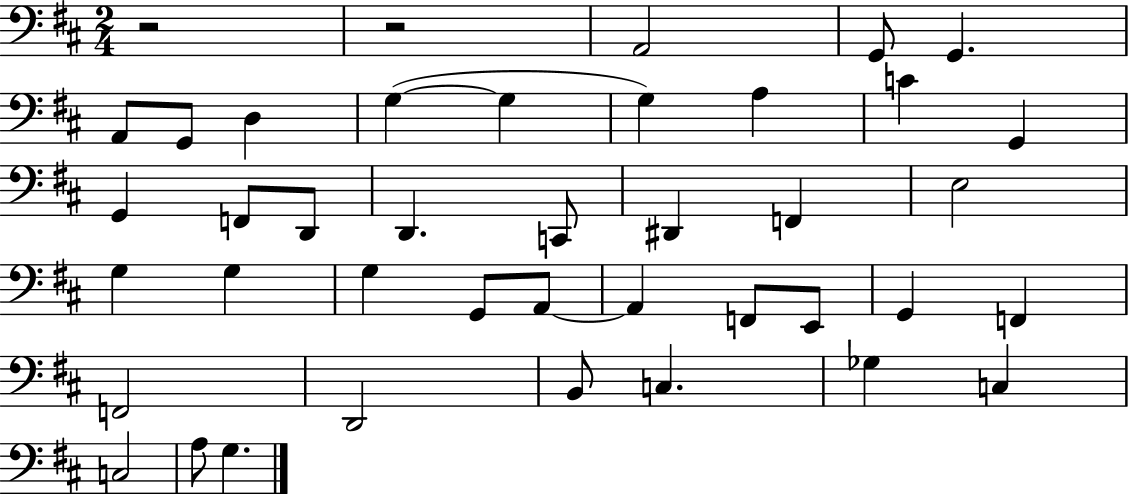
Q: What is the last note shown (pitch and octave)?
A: G3